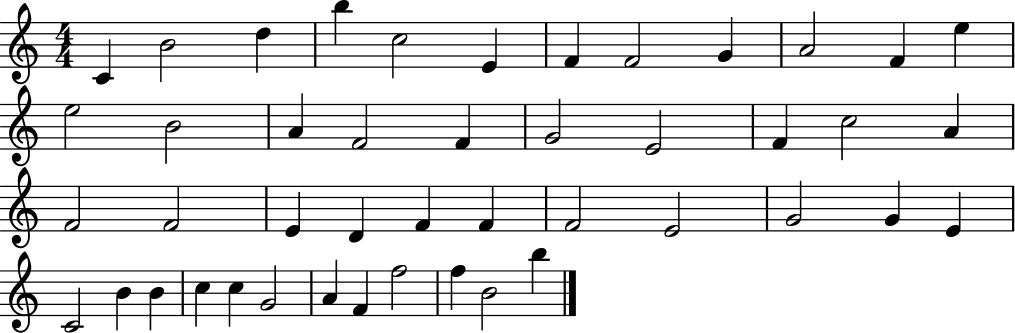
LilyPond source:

{
  \clef treble
  \numericTimeSignature
  \time 4/4
  \key c \major
  c'4 b'2 d''4 | b''4 c''2 e'4 | f'4 f'2 g'4 | a'2 f'4 e''4 | \break e''2 b'2 | a'4 f'2 f'4 | g'2 e'2 | f'4 c''2 a'4 | \break f'2 f'2 | e'4 d'4 f'4 f'4 | f'2 e'2 | g'2 g'4 e'4 | \break c'2 b'4 b'4 | c''4 c''4 g'2 | a'4 f'4 f''2 | f''4 b'2 b''4 | \break \bar "|."
}